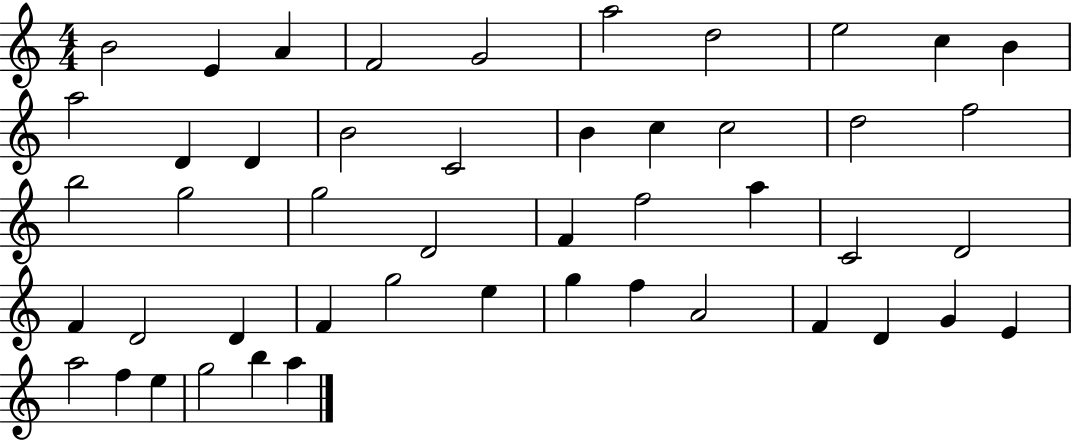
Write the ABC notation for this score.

X:1
T:
M:4/4
L:1/8
K:C
B4 E2 A2 | F4 G4 | a4 d4 | e4 c2 B2 |
a4 D2 D2 | B4 C4 | B2 c2 c4 | d4 f4 |
b4 g4 | g4 D4 | F2 f4 a2 | C4 D4 |
F2 D4 D2 | F2 g4 e2 | g2 f2 A4 | F2 D2 G2 E2 |
a4 f2 e2 | g4 b2 a2 |]